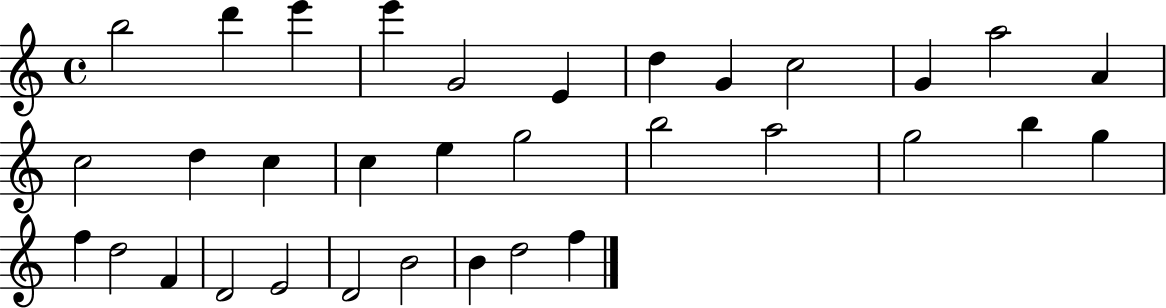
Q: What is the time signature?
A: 4/4